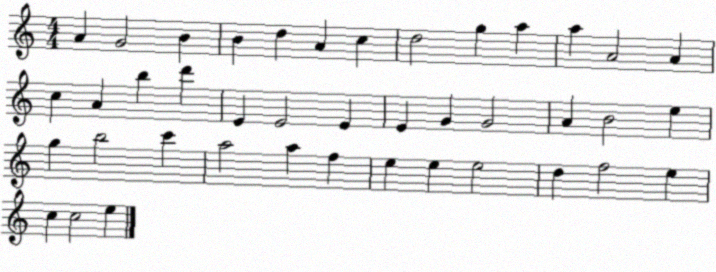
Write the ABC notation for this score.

X:1
T:
M:4/4
L:1/8
K:C
A2 G4 B2 | B2 d2 A2 c2 | d4 g2 a2 | a2 A4 A2 |
c2 A2 b2 d'2 | E2 E4 E2 | E2 G2 G4 | A2 B4 e2 |
g2 b4 c'2 | a4 a2 f2 | e2 e2 e4 | d2 f4 e2 |
c2 c4 e2 |]